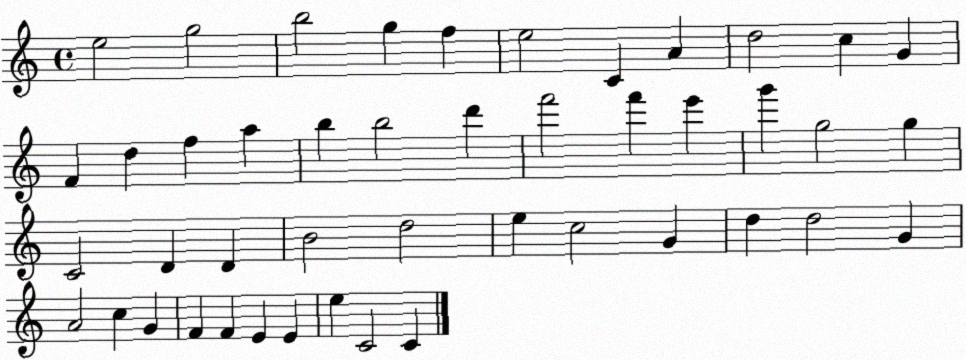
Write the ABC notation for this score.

X:1
T:
M:C
L:1/8
K:C
e4 g4 | b4 g2 f2 | e4 C2 A2 | d4 c2 G2 |
F2 d2 f2 a2 | b2 b4 d'2 | f'4 f'2 e'2 | g'2 g4 g2 |
C4 D2 D2 | B4 d4 | e2 c4 G2 | d2 d4 G2 |
A4 c2 G2 | F2 F2 E2 E2 | e2 C4 C2 |]